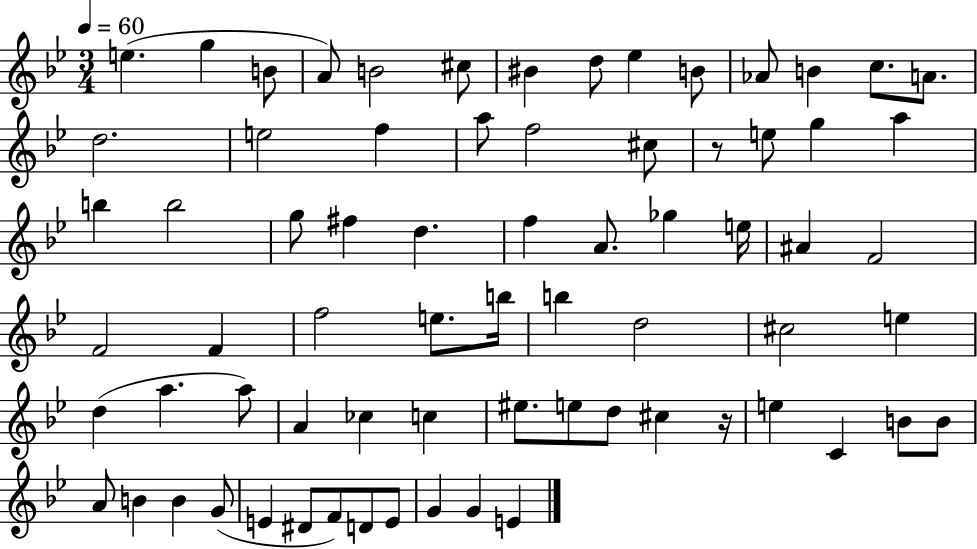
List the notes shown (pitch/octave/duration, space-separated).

E5/q. G5/q B4/e A4/e B4/h C#5/e B#4/q D5/e Eb5/q B4/e Ab4/e B4/q C5/e. A4/e. D5/h. E5/h F5/q A5/e F5/h C#5/e R/e E5/e G5/q A5/q B5/q B5/h G5/e F#5/q D5/q. F5/q A4/e. Gb5/q E5/s A#4/q F4/h F4/h F4/q F5/h E5/e. B5/s B5/q D5/h C#5/h E5/q D5/q A5/q. A5/e A4/q Cb5/q C5/q E#5/e. E5/e D5/e C#5/q R/s E5/q C4/q B4/e B4/e A4/e B4/q B4/q G4/e E4/q D#4/e F4/e D4/e E4/e G4/q G4/q E4/q